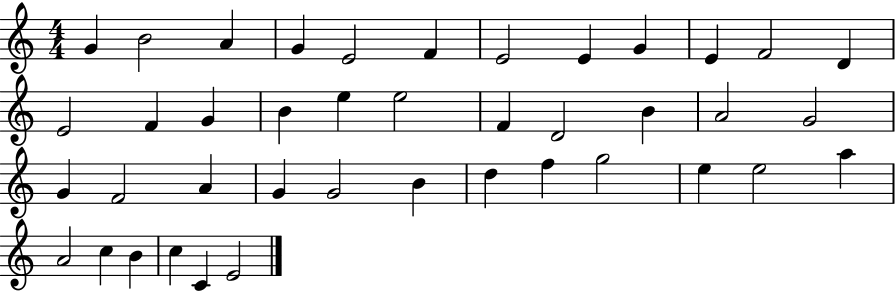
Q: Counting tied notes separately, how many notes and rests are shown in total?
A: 41